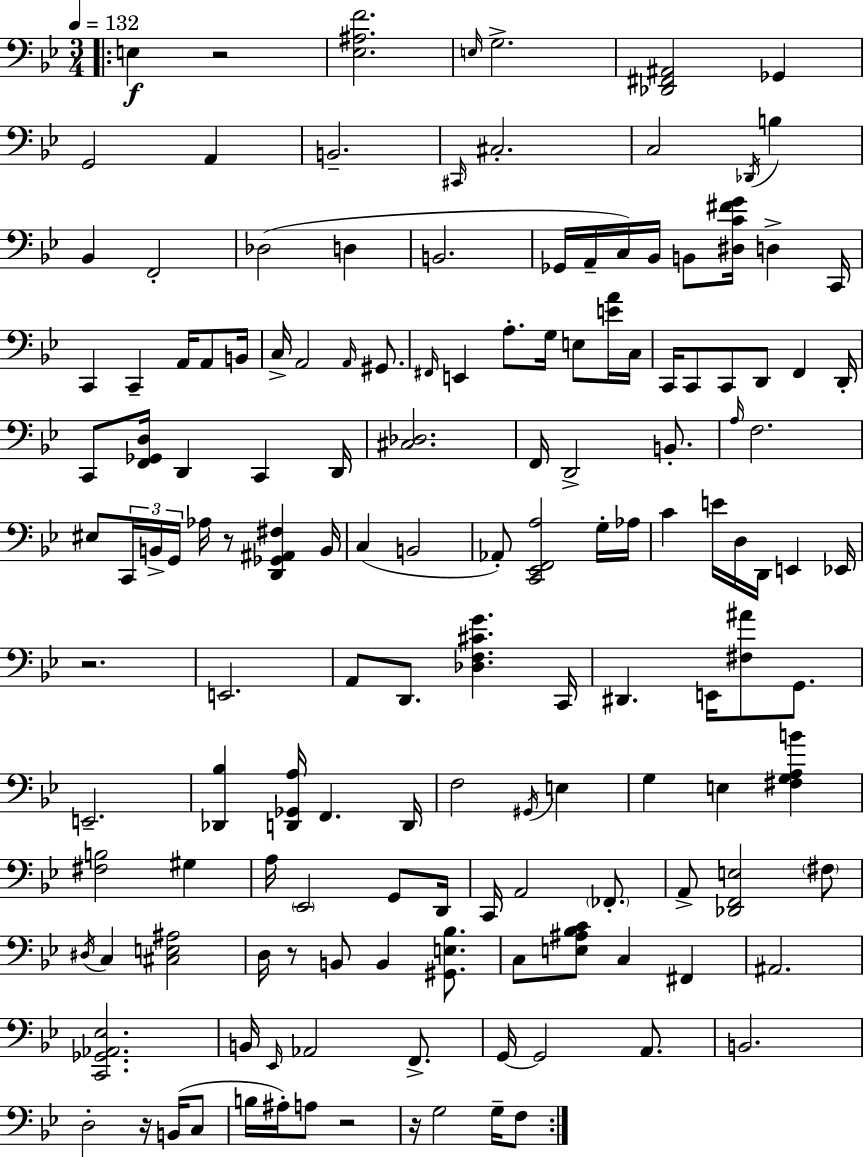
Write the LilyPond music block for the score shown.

{
  \clef bass
  \numericTimeSignature
  \time 3/4
  \key bes \major
  \tempo 4 = 132
  \repeat volta 2 { \bar ".|:" e4\f r2 | <ees ais f'>2. | \grace { e16 } g2.-> | <des, fis, ais,>2 ges,4 | \break g,2 a,4 | b,2.-- | \grace { cis,16 } cis2.-. | c2 \acciaccatura { des,16 } b4 | \break bes,4 f,2-. | des2( d4 | b,2. | ges,16 a,16-- c16) bes,16 b,8 <dis c' fis' g'>16 d4-> c,16 | \break c,4 c,4-- a,16 a,8 b,16 | c16-> a,2 \grace { a,16 } gis,8. | \grace { fis,16 } e,4 a8.-. g16 e8 <e' a'>16 c16 | c,16 c,8 c,8 d,8 f,4 d,16-. | \break c,8 <f, ges, d>16 d,4 c,4 d,16 | <cis des>2. | f,16 d,2-> b,8.-. | \grace { a16 } f2. | \break eis8 \tuplet 3/2 { c,16 b,16-> g,16 } aes16 r8 <d, ges, ais, fis>4 b,16 | c4( b,2 | aes,8-.) <c, ees, f, a>2 g16-. aes16 | c'4 e'16 d16 d,16 e,4 ees,16 | \break r2. | e,2. | a,8 d,8. <des f cis' g'>4. c,16 | dis,4. e,16 <fis ais'>8 g,8. | \break e,2.-- | <des, bes>4 <d, ges, a>16 f,4. d,16 | f2 \acciaccatura { gis,16 } e4 | g4 e4 <fis g a b'>4 | \break <fis b>2 gis4 | a16 \parenthesize ees,2 g,8 d,16 | c,16 a,2 \parenthesize fes,8.-. | a,8-> <des, f, e>2 \parenthesize fis8 | \break \acciaccatura { dis16 } c4 <cis e ais>2 | d16 r8 b,8 b,4 <gis, e bes>8. | c8 <e ais bes c'>8 c4 fis,4 | ais,2. | \break <c, ges, aes, ees>2. | b,16 \grace { ees,16 } aes,2 f,8.-> | g,16~ g,2 a,8. | b,2. | \break d2-. r16 b,16( c8 | b16 ais16-.) a8 r2 | r16 g2 g16-- f8 | }
}